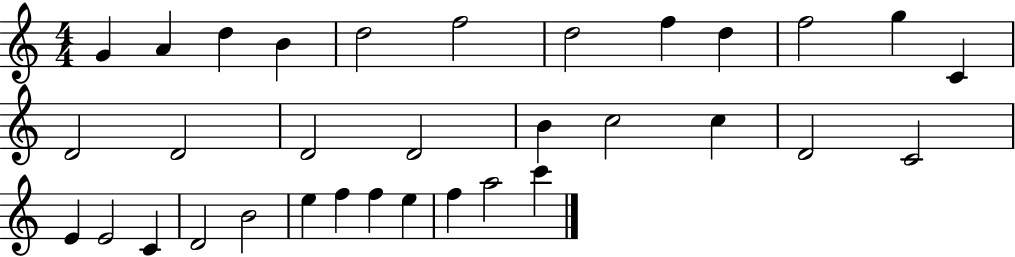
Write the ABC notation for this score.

X:1
T:
M:4/4
L:1/8
K:C
G2 A2 d2 B2 | d4 f4 | d4 f2 d2 | f4 g2 C2 |
D4 D4 | D4 D4 | B2 c4 c2 | D4 C4 |
E2 E4 C2 | D4 B4 | e2 f2 f2 e2 | f2 a4 c'2 |]